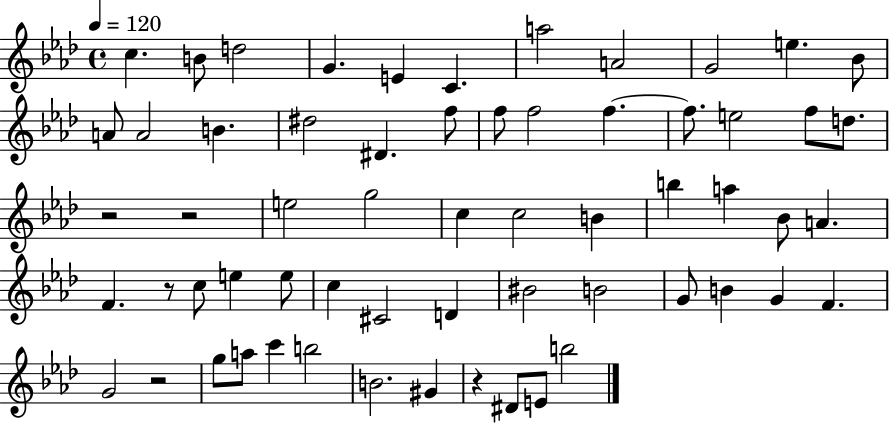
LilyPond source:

{
  \clef treble
  \time 4/4
  \defaultTimeSignature
  \key aes \major
  \tempo 4 = 120
  c''4. b'8 d''2 | g'4. e'4 c'4. | a''2 a'2 | g'2 e''4. bes'8 | \break a'8 a'2 b'4. | dis''2 dis'4. f''8 | f''8 f''2 f''4.~ | f''8. e''2 f''8 d''8. | \break r2 r2 | e''2 g''2 | c''4 c''2 b'4 | b''4 a''4 bes'8 a'4. | \break f'4. r8 c''8 e''4 e''8 | c''4 cis'2 d'4 | bis'2 b'2 | g'8 b'4 g'4 f'4. | \break g'2 r2 | g''8 a''8 c'''4 b''2 | b'2. gis'4 | r4 dis'8 e'8 b''2 | \break \bar "|."
}